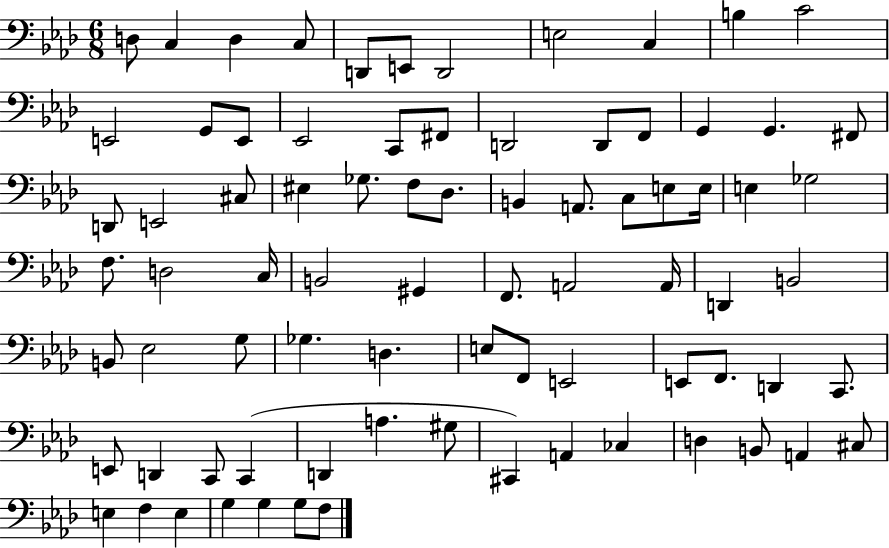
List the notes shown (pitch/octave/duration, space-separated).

D3/e C3/q D3/q C3/e D2/e E2/e D2/h E3/h C3/q B3/q C4/h E2/h G2/e E2/e Eb2/h C2/e F#2/e D2/h D2/e F2/e G2/q G2/q. F#2/e D2/e E2/h C#3/e E#3/q Gb3/e. F3/e Db3/e. B2/q A2/e. C3/e E3/e E3/s E3/q Gb3/h F3/e. D3/h C3/s B2/h G#2/q F2/e. A2/h A2/s D2/q B2/h B2/e Eb3/h G3/e Gb3/q. D3/q. E3/e F2/e E2/h E2/e F2/e. D2/q C2/e. E2/e D2/q C2/e C2/q D2/q A3/q. G#3/e C#2/q A2/q Cb3/q D3/q B2/e A2/q C#3/e E3/q F3/q E3/q G3/q G3/q G3/e F3/e